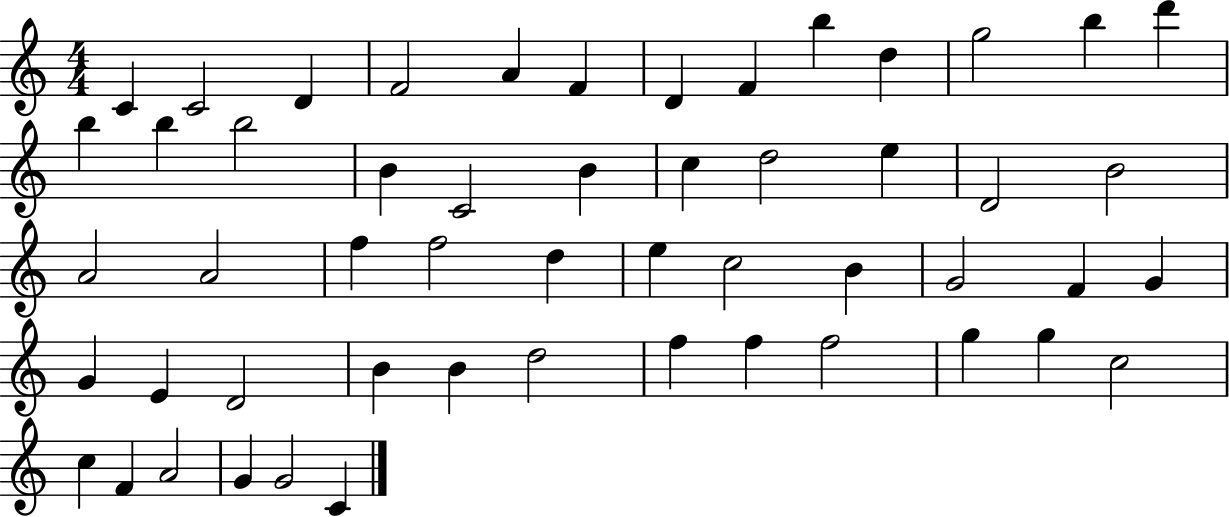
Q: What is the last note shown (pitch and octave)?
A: C4